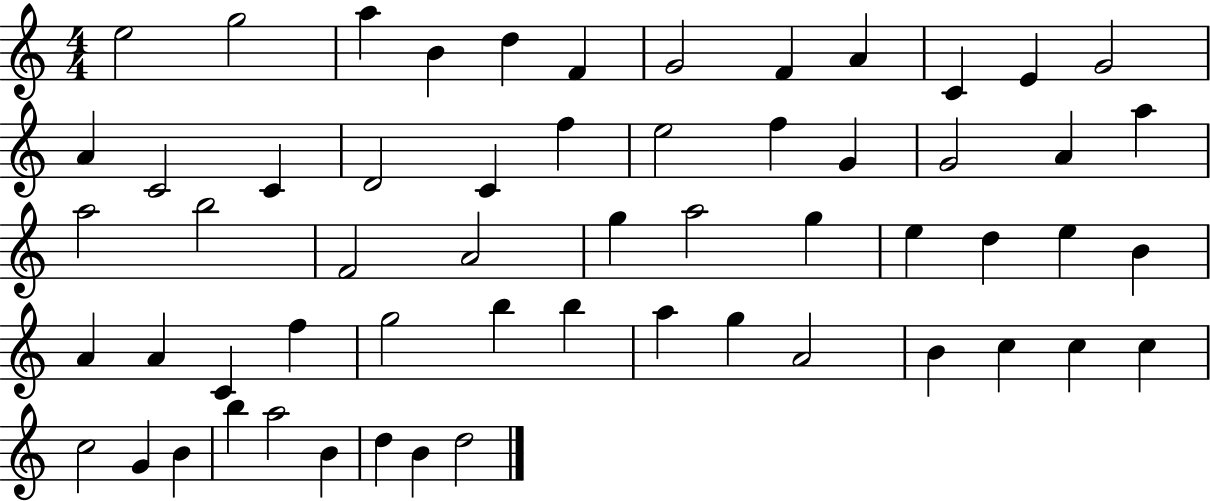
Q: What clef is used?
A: treble